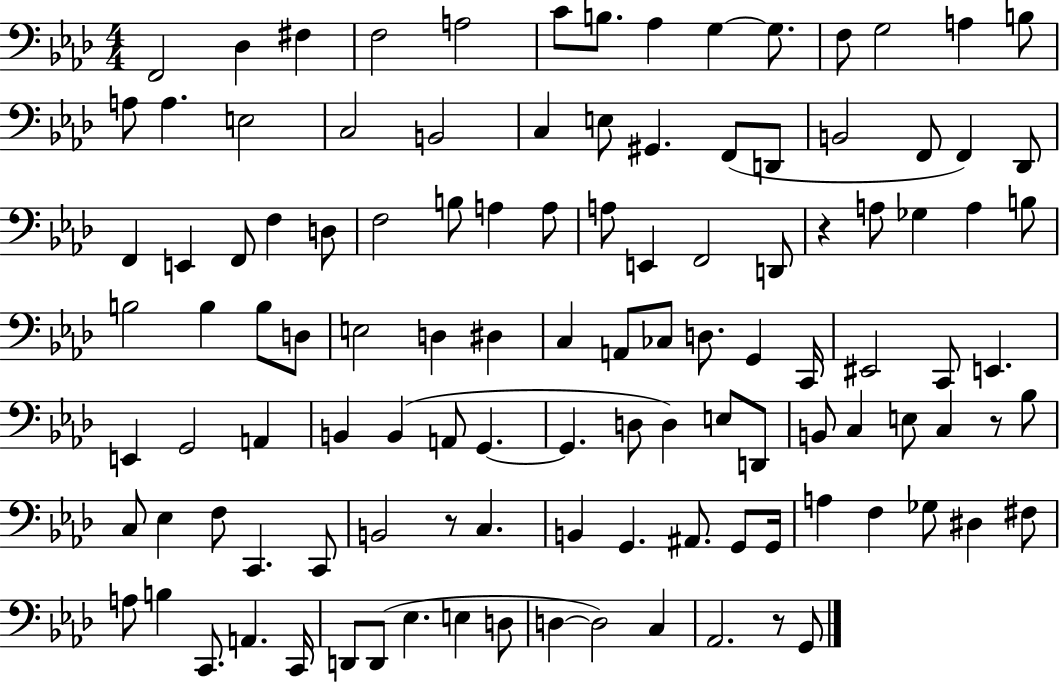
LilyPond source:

{
  \clef bass
  \numericTimeSignature
  \time 4/4
  \key aes \major
  f,2 des4 fis4 | f2 a2 | c'8 b8. aes4 g4~ g8. | f8 g2 a4 b8 | \break a8 a4. e2 | c2 b,2 | c4 e8 gis,4. f,8( d,8 | b,2 f,8 f,4) des,8 | \break f,4 e,4 f,8 f4 d8 | f2 b8 a4 a8 | a8 e,4 f,2 d,8 | r4 a8 ges4 a4 b8 | \break b2 b4 b8 d8 | e2 d4 dis4 | c4 a,8 ces8 d8. g,4 c,16 | eis,2 c,8 e,4. | \break e,4 g,2 a,4 | b,4 b,4( a,8 g,4.~ | g,4. d8 d4) e8 d,8 | b,8 c4 e8 c4 r8 bes8 | \break c8 ees4 f8 c,4. c,8 | b,2 r8 c4. | b,4 g,4. ais,8. g,8 g,16 | a4 f4 ges8 dis4 fis8 | \break a8 b4 c,8. a,4. c,16 | d,8 d,8( ees4. e4 d8 | d4~ d2) c4 | aes,2. r8 g,8 | \break \bar "|."
}